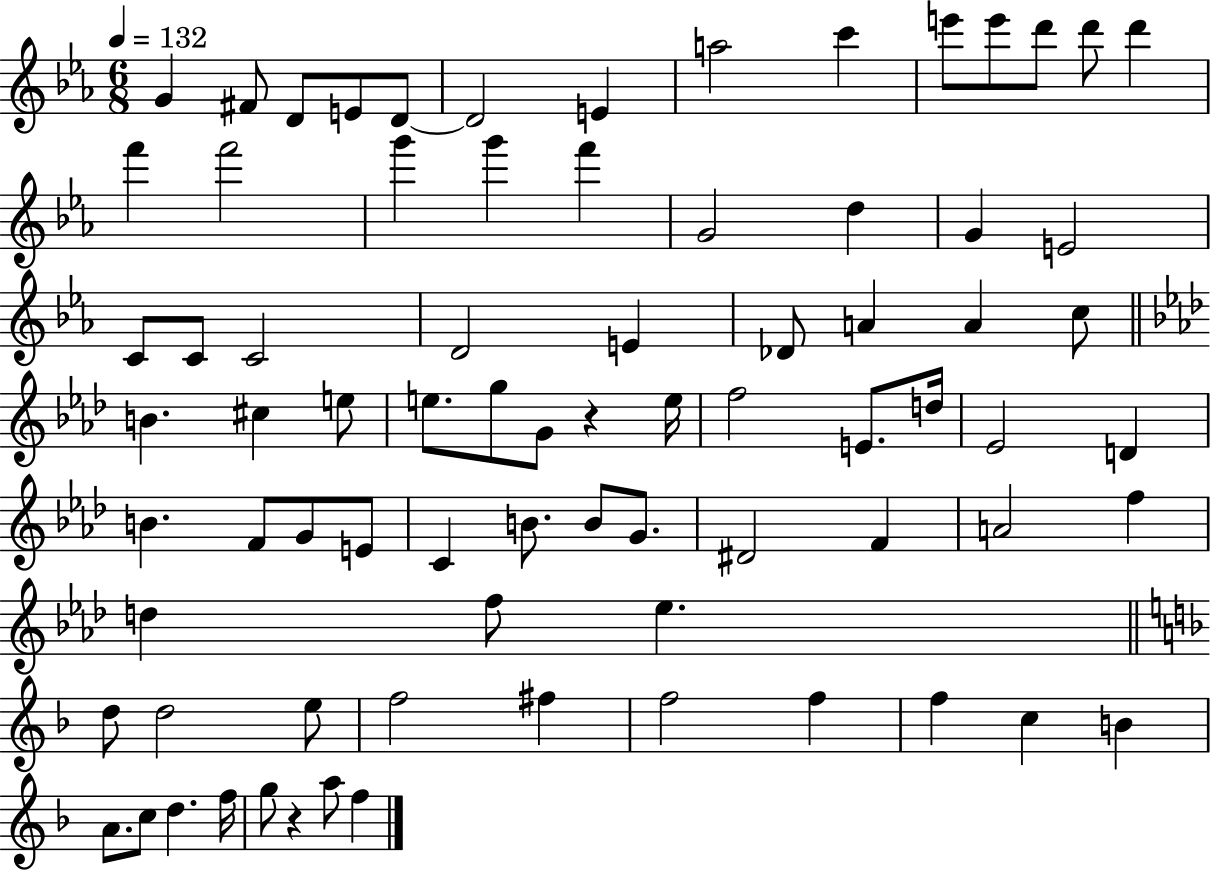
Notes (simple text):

G4/q F#4/e D4/e E4/e D4/e D4/h E4/q A5/h C6/q E6/e E6/e D6/e D6/e D6/q F6/q F6/h G6/q G6/q F6/q G4/h D5/q G4/q E4/h C4/e C4/e C4/h D4/h E4/q Db4/e A4/q A4/q C5/e B4/q. C#5/q E5/e E5/e. G5/e G4/e R/q E5/s F5/h E4/e. D5/s Eb4/h D4/q B4/q. F4/e G4/e E4/e C4/q B4/e. B4/e G4/e. D#4/h F4/q A4/h F5/q D5/q F5/e Eb5/q. D5/e D5/h E5/e F5/h F#5/q F5/h F5/q F5/q C5/q B4/q A4/e. C5/e D5/q. F5/s G5/e R/q A5/e F5/q